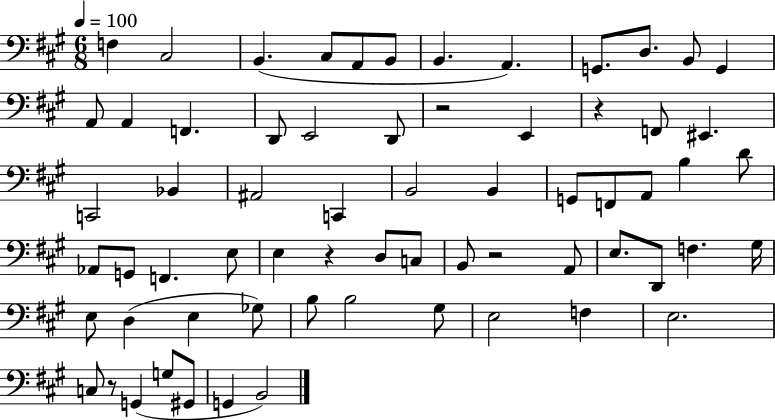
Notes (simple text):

F3/q C#3/h B2/q. C#3/e A2/e B2/e B2/q. A2/q. G2/e. D3/e. B2/e G2/q A2/e A2/q F2/q. D2/e E2/h D2/e R/h E2/q R/q F2/e E#2/q. C2/h Bb2/q A#2/h C2/q B2/h B2/q G2/e F2/e A2/e B3/q D4/e Ab2/e G2/e F2/q. E3/e E3/q R/q D3/e C3/e B2/e R/h A2/e E3/e. D2/e F3/q. G#3/s E3/e D3/q E3/q Gb3/e B3/e B3/h G#3/e E3/h F3/q E3/h. C3/e R/e G2/q G3/e G#2/e G2/q B2/h